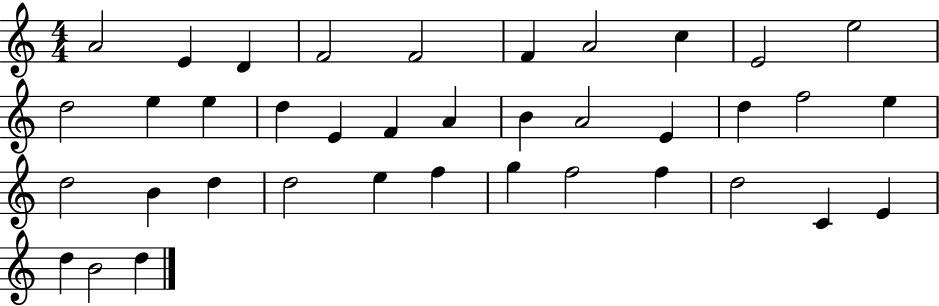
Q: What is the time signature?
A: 4/4